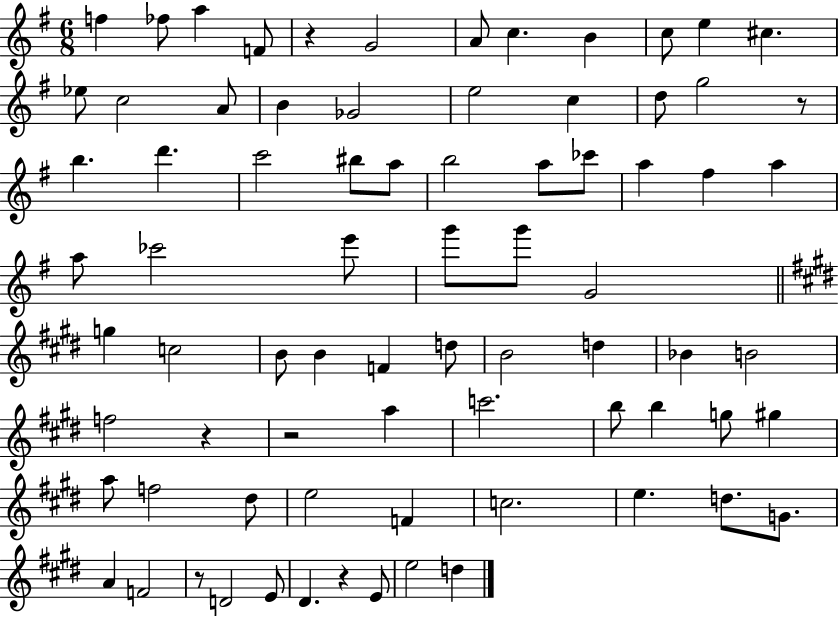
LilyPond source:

{
  \clef treble
  \numericTimeSignature
  \time 6/8
  \key g \major
  f''4 fes''8 a''4 f'8 | r4 g'2 | a'8 c''4. b'4 | c''8 e''4 cis''4. | \break ees''8 c''2 a'8 | b'4 ges'2 | e''2 c''4 | d''8 g''2 r8 | \break b''4. d'''4. | c'''2 bis''8 a''8 | b''2 a''8 ces'''8 | a''4 fis''4 a''4 | \break a''8 ces'''2 e'''8 | g'''8 g'''8 g'2 | \bar "||" \break \key e \major g''4 c''2 | b'8 b'4 f'4 d''8 | b'2 d''4 | bes'4 b'2 | \break f''2 r4 | r2 a''4 | c'''2. | b''8 b''4 g''8 gis''4 | \break a''8 f''2 dis''8 | e''2 f'4 | c''2. | e''4. d''8. g'8. | \break a'4 f'2 | r8 d'2 e'8 | dis'4. r4 e'8 | e''2 d''4 | \break \bar "|."
}